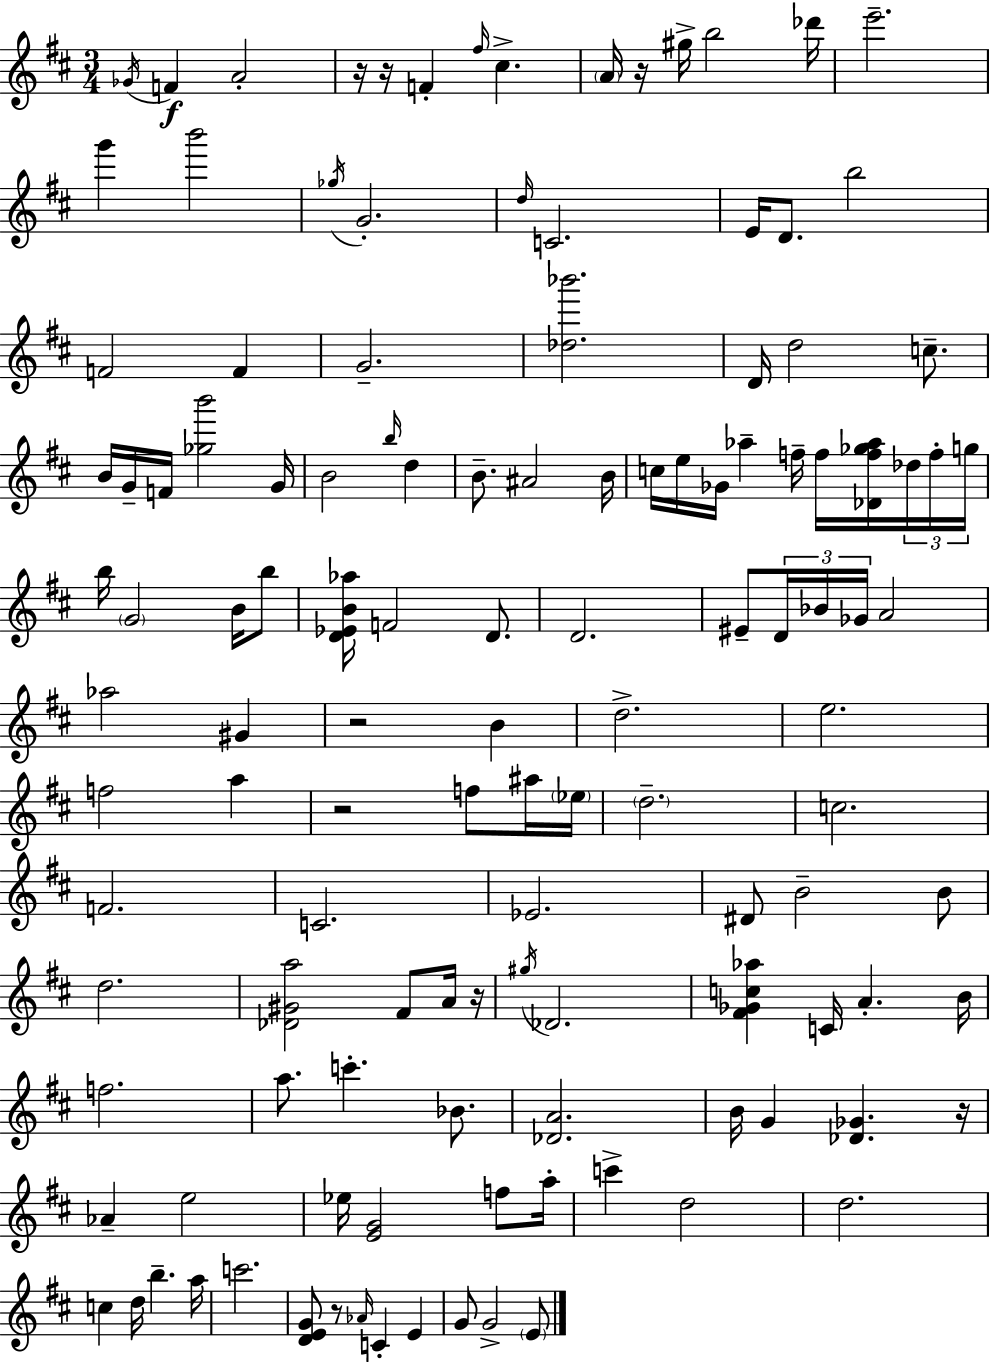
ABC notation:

X:1
T:
M:3/4
L:1/8
K:D
{/_G/2} !f!=F2 .A4 | z/2 z/2 .=F2 {^f/2} !accent!c3 | A/2 z/2 !accent!^g/2 b4 _d'/2 | !tenuto!e'6 |
g'2 b'4 | {/_g/2} .=G6 | {d/2} =C6 | E/2 D3/2 b4 |
=F4 =F2 | !tenuto!G6 | [_d_b']6 | D/2 d4 !tenuto!=c3/2 |
B/2 !tenuto!G/2 =F/2 [_gb']4 =G/2 | B4 {b/2} d2 | !tenuto!B3/2 ^A4 B/2 | =c/2 e/2 _G/2 !tenuto!_a2 !tenuto!=f/2 =f/2 [_D=f_g_a]/2 (3_d/2 .=f/2 =g/2 |
b/2 G4 B/2 b | [D_EB_a]/2 =F4 D3/2 | D6 | !tenuto!^E (3D/2 _B/2 _G/2 A4 |
_a4 ^G2 | z4 B2 | !accent!d6 | e6 |
=f4 a2 | z4 =f ^a/2 _e/2 | !tenuto!d6 | =c6 |
=F6 | =C6 | _E6 | ^D !tenuto!B4 B |
d6 | [_D^Ga]4 F A/2 z/2 | {/^g/2} _D6 | [F_G=c_a]2 =C/2 .=A3 B/2 |
=f6 | a3/2 .=c'3 _B3/2 | [_DA]6 | B/2 G2 [_D_G]3 z/2 |
!tenuto!_A2 e4 | _e/2 [=EG]4 =f .a/2 | !accent!=c'2 d4 | d6 |
=c2 d/2 !tenuto!b3 a/2 | =c'6 | [DEG] z {_A/2} .=C2 E2 | G !accent!G4 E |]